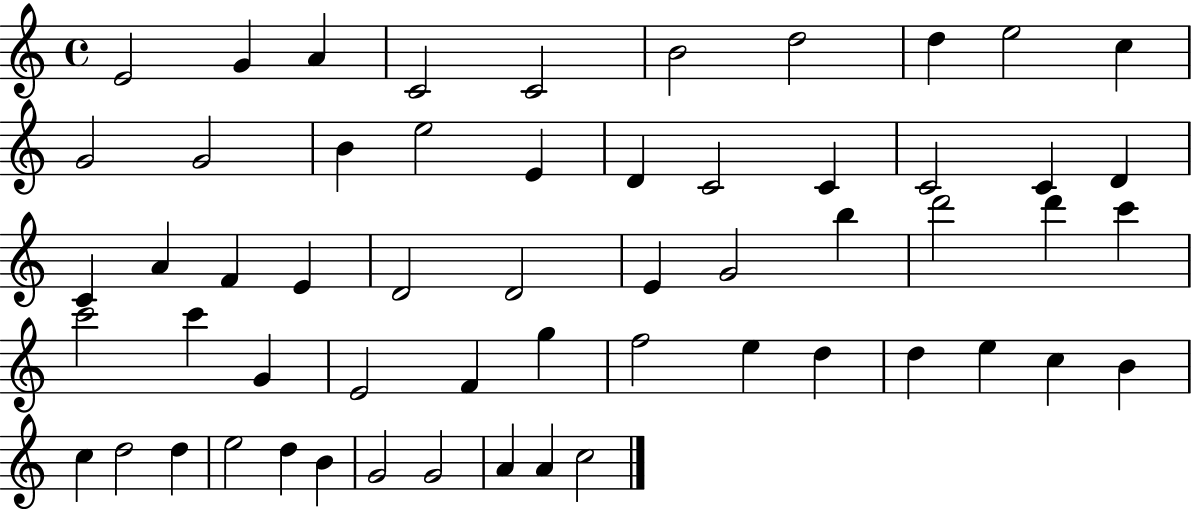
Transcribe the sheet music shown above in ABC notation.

X:1
T:
M:C
L:1/8
K:C
E4 G2 A2 | C4 C4 | B4 d4 | d2 e4 c2 |
G4 G4 | B2 e4 E2 | D2 C4 C2 | C4 C2 D2 |
C2 A2 F2 E2 | D4 D4 | E2 G4 b2 | d'4 d'2 c'2 |
c'4 c'2 G2 | E4 F2 g2 | f4 e2 d2 | d2 e2 c2 B2 |
c2 d4 d2 | e4 d2 B2 | G4 G4 | A2 A2 c4 |]